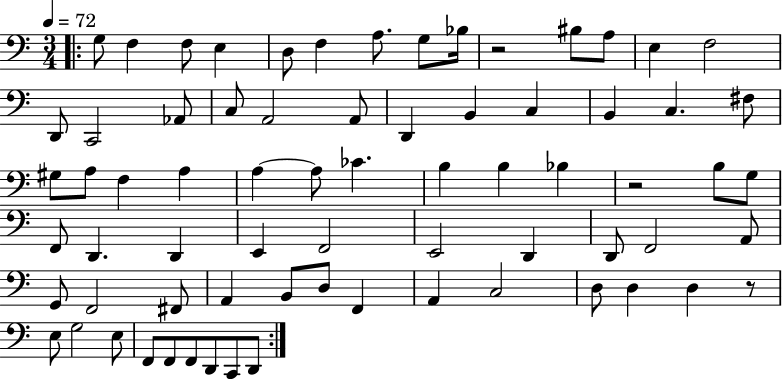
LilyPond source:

{
  \clef bass
  \numericTimeSignature
  \time 3/4
  \key c \major
  \tempo 4 = 72
  \repeat volta 2 { \bar ".|:" g8 f4 f8 e4 | d8 f4 a8. g8 bes16 | r2 bis8 a8 | e4 f2 | \break d,8 c,2 aes,8 | c8 a,2 a,8 | d,4 b,4 c4 | b,4 c4. fis8 | \break gis8 a8 f4 a4 | a4~ a8 ces'4. | b4 b4 bes4 | r2 b8 g8 | \break f,8 d,4. d,4 | e,4 f,2 | e,2 d,4 | d,8 f,2 a,8 | \break g,8 f,2 fis,8 | a,4 b,8 d8 f,4 | a,4 c2 | d8 d4 d4 r8 | \break e8 g2 e8 | f,8 f,8 f,8 d,8 c,8 d,8 | }
}